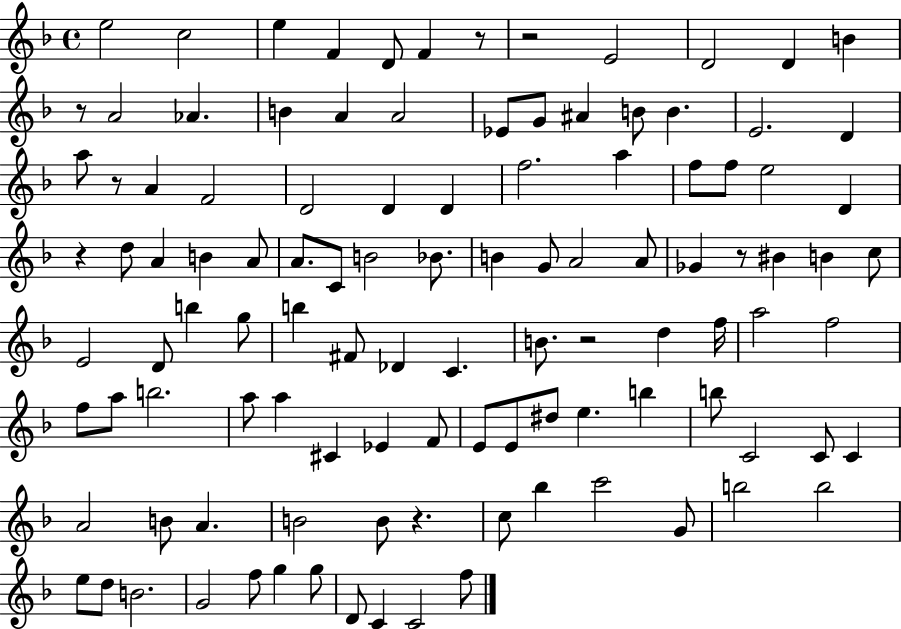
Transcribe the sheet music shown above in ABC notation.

X:1
T:
M:C
L:1/8
K:F
e4 c4 | e2 F2 D F2 z | z4 E4 | D4 D2 =B2 |
z A4 _A3 | =B2 A2 A4 | _E G ^A2 =B =B3 | E6 D2 |
a z A2 F4 | D4 D2 D2 | f6 a2 | f f e4 D2 |
z2 d A2 =B2 A | A3/2 C =B4 _B3/2 | =B2 G A4 A | _G2 z ^B2 =B2 c |
E4 D =b2 g | =b2 ^F _D2 C3 | =B3/2 z4 d2 f/2 | a4 f4 |
f a =b6 | a a2 ^C2 _E2 F | E E ^d e3 =b2 | =b C4 C C2 |
A4 =B A3 | =B4 =B z3 | c b2 c'4 G | =b4 =b4 |
e d =B6 | G4 f g2 g | D C2 C4 f |]